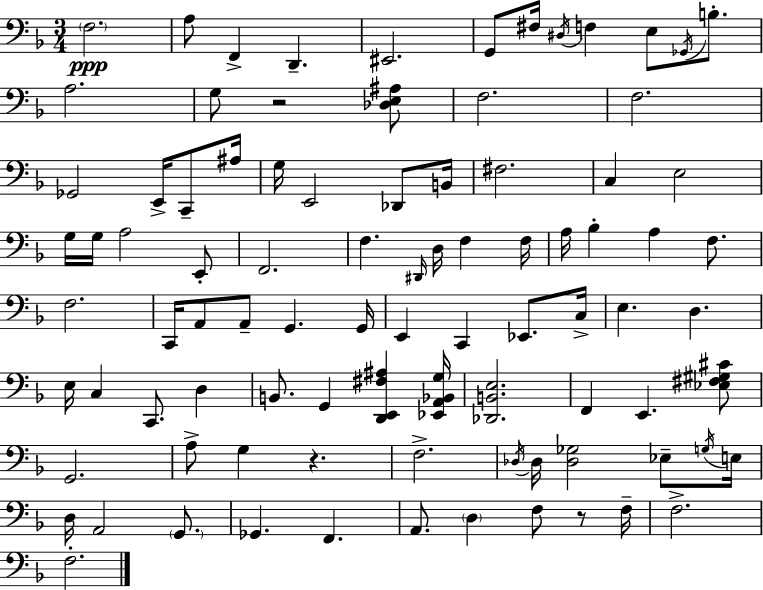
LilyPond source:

{
  \clef bass
  \numericTimeSignature
  \time 3/4
  \key f \major
  \parenthesize f2.\ppp | a8 f,4-> d,4.-- | eis,2. | g,8 fis16 \acciaccatura { dis16 } f4 e8 \acciaccatura { ges,16 } b8.-. | \break a2. | g8 r2 <des e ais>8 | f2. | f2. | \break ges,2 e,16-> c,8-- ais16 | g16 e,2 des,8 b,16 | fis2. | c4 e2 | \break g16 g16 a2 e,8-. | f,2. | f4. \grace { dis,16 } d16 f4 f16 | a16 bes4-. a4 f8. | \break f2. | c,16 a,8 a,8-- g,4. g,16 | e,4 c,4 ees,8. c16-> | e4. d4. | \break e16 c4 c,8. d4 | b,8. g,4 <d, e, fis ais>4 <ees, a, bes, g>16 | <des, b, e>2. | f,4 e,4. <ees fis gis cis'>8 | \break g,2. | a8-> g4 r4. | f2.-> | \acciaccatura { des16 } des16 <des ges>2 ees8-- \acciaccatura { g16 } e16 | \break d16 a,2 \parenthesize g,8. | ges,4. f,4. | a,8. \parenthesize d4 f8 r8 f16-- | f2.-> | \break f2.-. | \bar "|."
}